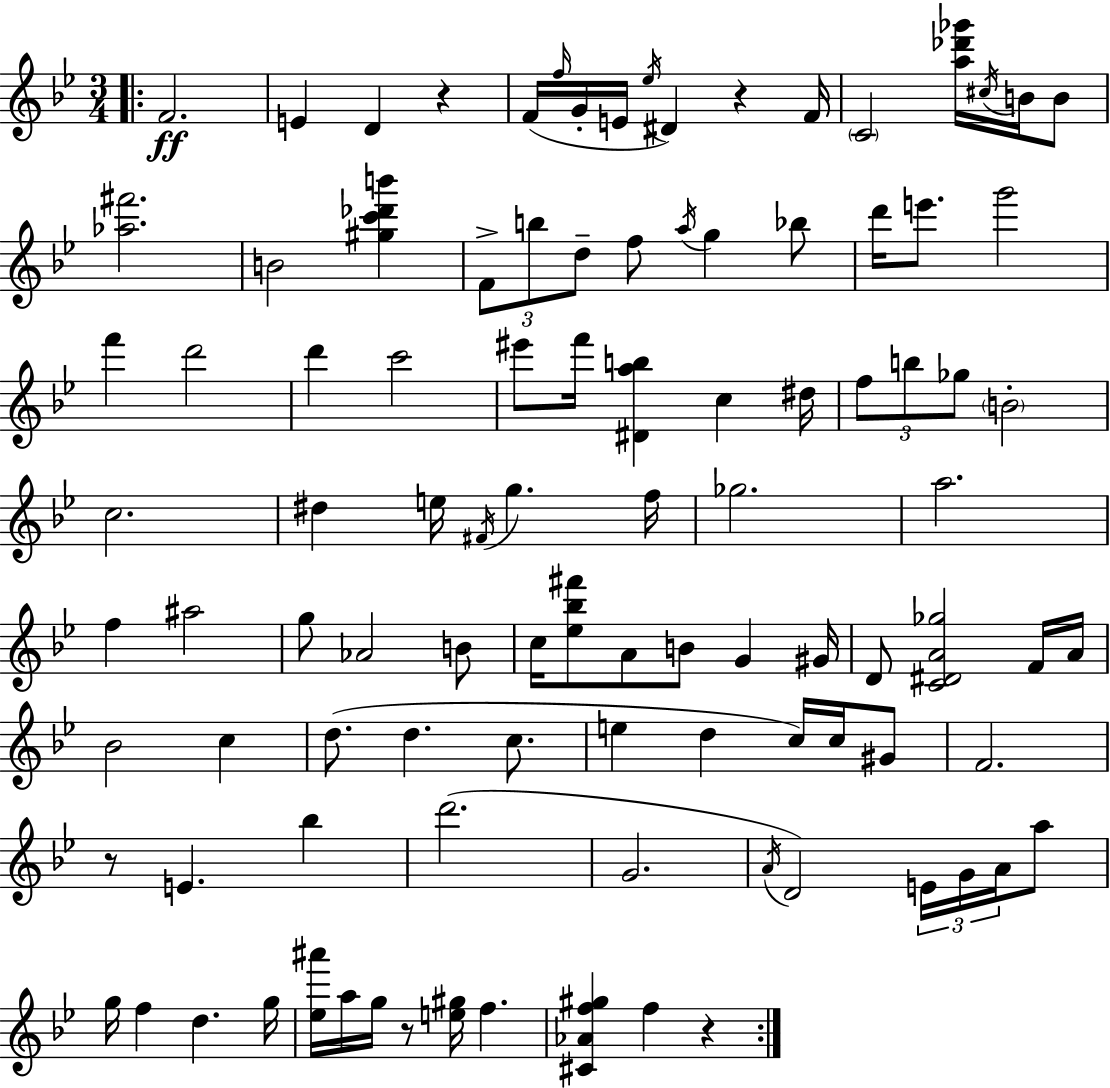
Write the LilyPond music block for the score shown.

{
  \clef treble
  \numericTimeSignature
  \time 3/4
  \key bes \major
  \repeat volta 2 { \bar ".|:" f'2.\ff | e'4 d'4 r4 | f'16( \grace { f''16 } g'16-. e'16 \acciaccatura { ees''16 } dis'4) r4 f'16 | \parenthesize c'2 <a'' des''' ges'''>16 \acciaccatura { cis''16 } b'16 b'8 | \break <aes'' fis'''>2. | b'2 <gis'' c''' des''' b'''>4 | \tuplet 3/2 { f'8-> b''8 d''8-- } f''8 \acciaccatura { a''16 } g''4 bes''8 | d'''16 e'''8. g'''2 | \break f'''4 d'''2 | d'''4 c'''2 | eis'''8 f'''16 <dis' a'' b''>4 c''4 dis''16 | \tuplet 3/2 { f''8 b''8 ges''8 } \parenthesize b'2-. | \break c''2. | dis''4 e''16 \acciaccatura { fis'16 } g''4. f''16 | ges''2. | a''2. | \break f''4 ais''2 | g''8 aes'2 b'8 | c''16 <ees'' bes'' fis'''>8 a'8 b'8 g'4 gis'16 | d'8 <c' dis' a' ges''>2 f'16 a'16 | \break bes'2 c''4 | d''8.( d''4. c''8. | e''4 d''4 c''16) c''16 gis'8 | f'2. | \break r8 e'4. bes''4 | d'''2.( | g'2. | \acciaccatura { a'16 } d'2) \tuplet 3/2 { e'16 g'16 a'16 } a''8 | \break g''16 f''4 d''4. g''16 | <ees'' ais'''>16 a''16 g''16 r8 <e'' gis''>16 f''4. | <cis' aes' f'' gis''>4 f''4 r4 | }
}